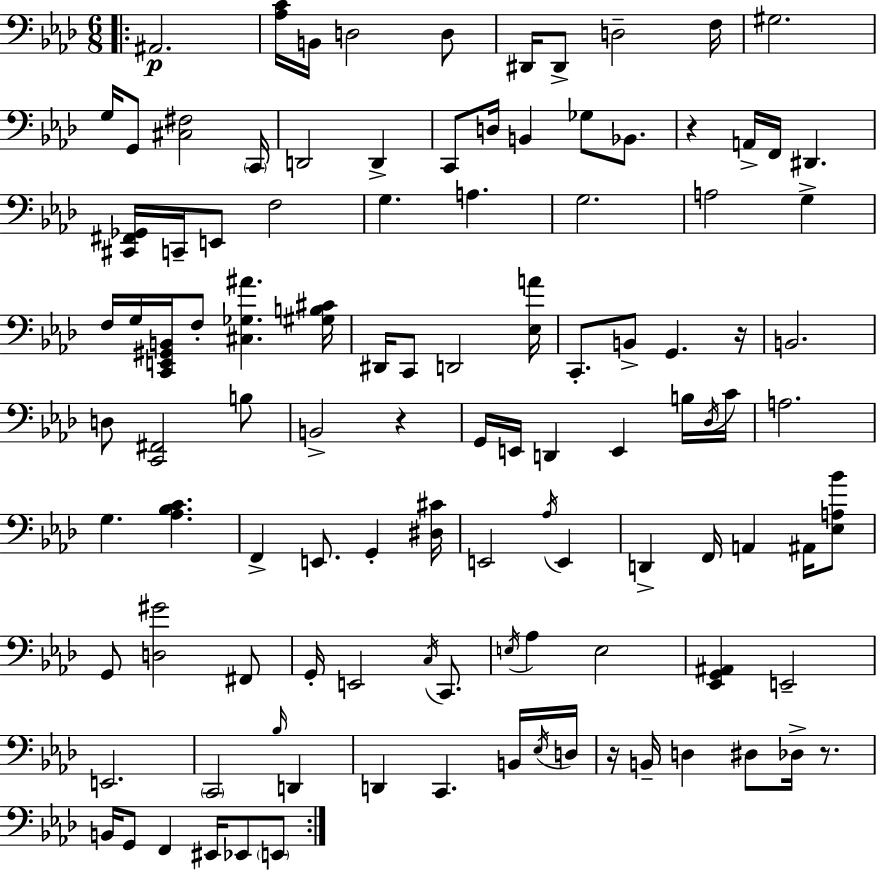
A#2/h. [Ab3,C4]/s B2/s D3/h D3/e D#2/s D#2/e D3/h F3/s G#3/h. G3/s G2/e [C#3,F#3]/h C2/s D2/h D2/q C2/e D3/s B2/q Gb3/e Bb2/e. R/q A2/s F2/s D#2/q. [C#2,F#2,Gb2]/s C2/s E2/e F3/h G3/q. A3/q. G3/h. A3/h G3/q F3/s G3/s [C2,E2,G#2,B2]/s F3/e [C#3,Gb3,A#4]/q. [G#3,B3,C#4]/s D#2/s C2/e D2/h [Eb3,A4]/s C2/e. B2/e G2/q. R/s B2/h. D3/e [C2,F#2]/h B3/e B2/h R/q G2/s E2/s D2/q E2/q B3/s {Db3/s} C4/s A3/h. G3/q. [Ab3,Bb3,C4]/q. F2/q E2/e. G2/q [D#3,C#4]/s E2/h {Ab3/s} E2/q D2/q F2/s A2/q A#2/s [Eb3,A3,Bb4]/e G2/e [D3,G#4]/h F#2/e G2/s E2/h {C3/s} C2/e. {E3/s} Ab3/q E3/h [Eb2,G2,A#2]/q E2/h E2/h. C2/h {Bb3/s} D2/q D2/q C2/q. B2/s {Eb3/s} D3/s R/s B2/s D3/q D#3/e Db3/s R/e. B2/s G2/e F2/q E#2/s Eb2/e E2/e